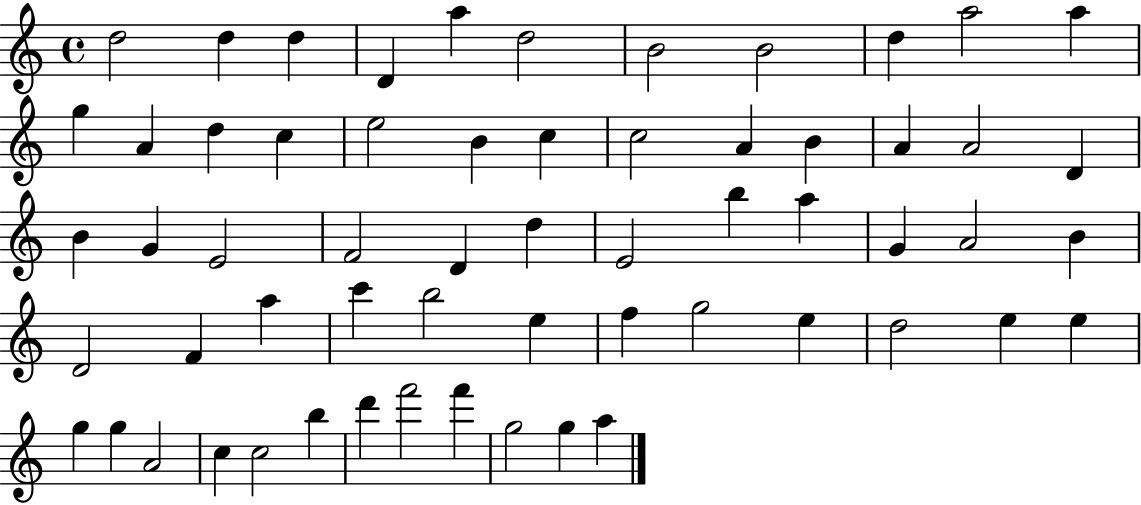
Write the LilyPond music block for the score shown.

{
  \clef treble
  \time 4/4
  \defaultTimeSignature
  \key c \major
  d''2 d''4 d''4 | d'4 a''4 d''2 | b'2 b'2 | d''4 a''2 a''4 | \break g''4 a'4 d''4 c''4 | e''2 b'4 c''4 | c''2 a'4 b'4 | a'4 a'2 d'4 | \break b'4 g'4 e'2 | f'2 d'4 d''4 | e'2 b''4 a''4 | g'4 a'2 b'4 | \break d'2 f'4 a''4 | c'''4 b''2 e''4 | f''4 g''2 e''4 | d''2 e''4 e''4 | \break g''4 g''4 a'2 | c''4 c''2 b''4 | d'''4 f'''2 f'''4 | g''2 g''4 a''4 | \break \bar "|."
}